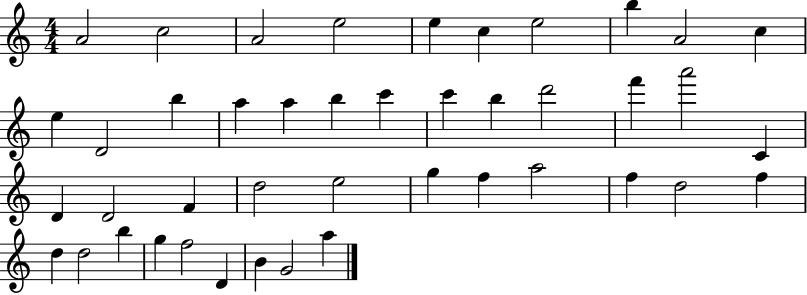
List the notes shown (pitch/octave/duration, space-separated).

A4/h C5/h A4/h E5/h E5/q C5/q E5/h B5/q A4/h C5/q E5/q D4/h B5/q A5/q A5/q B5/q C6/q C6/q B5/q D6/h F6/q A6/h C4/q D4/q D4/h F4/q D5/h E5/h G5/q F5/q A5/h F5/q D5/h F5/q D5/q D5/h B5/q G5/q F5/h D4/q B4/q G4/h A5/q